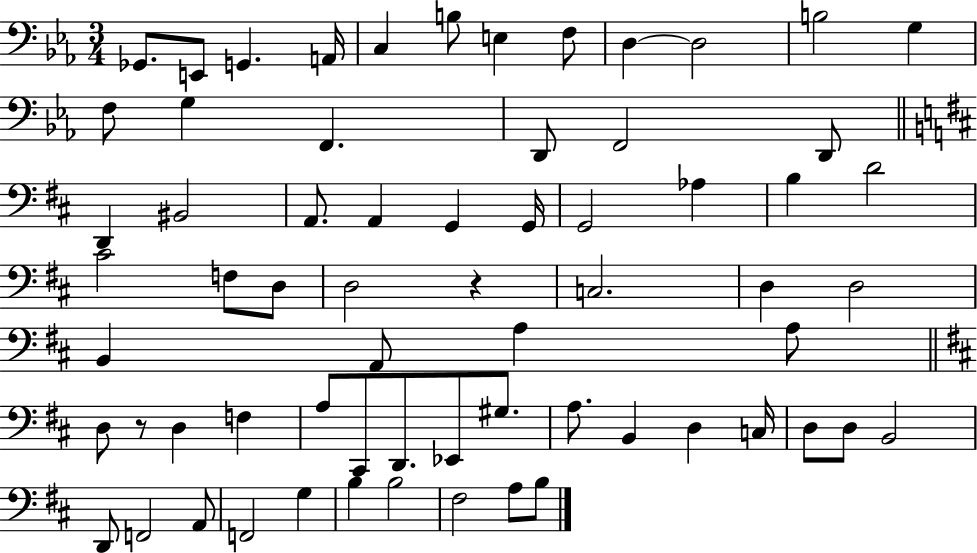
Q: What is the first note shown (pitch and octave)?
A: Gb2